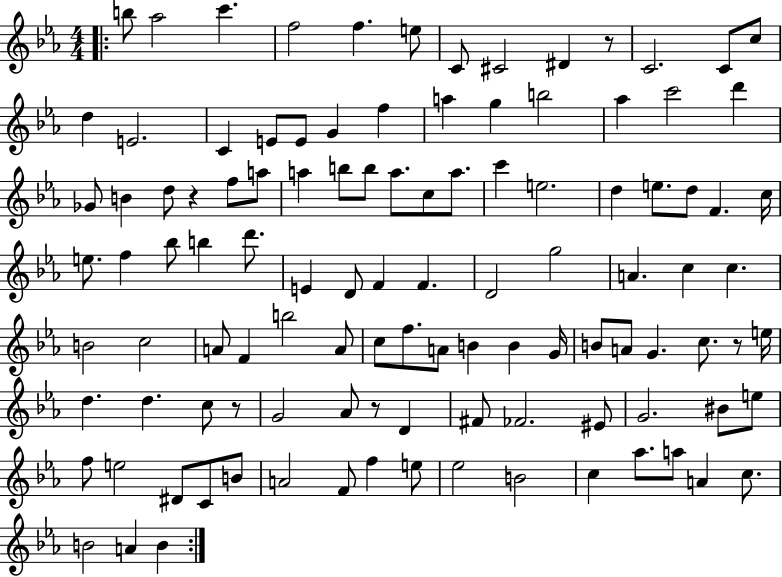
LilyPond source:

{
  \clef treble
  \numericTimeSignature
  \time 4/4
  \key ees \major
  \repeat volta 2 { \bar ".|:" b''8 aes''2 c'''4. | f''2 f''4. e''8 | c'8 cis'2 dis'4 r8 | c'2. c'8 c''8 | \break d''4 e'2. | c'4 e'8 e'8 g'4 f''4 | a''4 g''4 b''2 | aes''4 c'''2 d'''4 | \break ges'8 b'4 d''8 r4 f''8 a''8 | a''4 b''8 b''8 a''8. c''8 a''8. | c'''4 e''2. | d''4 e''8. d''8 f'4. c''16 | \break e''8. f''4 bes''8 b''4 d'''8. | e'4 d'8 f'4 f'4. | d'2 g''2 | a'4. c''4 c''4. | \break b'2 c''2 | a'8 f'4 b''2 a'8 | c''8 f''8. a'8 b'4 b'4 g'16 | b'8 a'8 g'4. c''8. r8 e''16 | \break d''4. d''4. c''8 r8 | g'2 aes'8 r8 d'4 | fis'8 fes'2. eis'8 | g'2. bis'8 e''8 | \break f''8 e''2 dis'8 c'8 b'8 | a'2 f'8 f''4 e''8 | ees''2 b'2 | c''4 aes''8. a''8 a'4 c''8. | \break b'2 a'4 b'4 | }
}